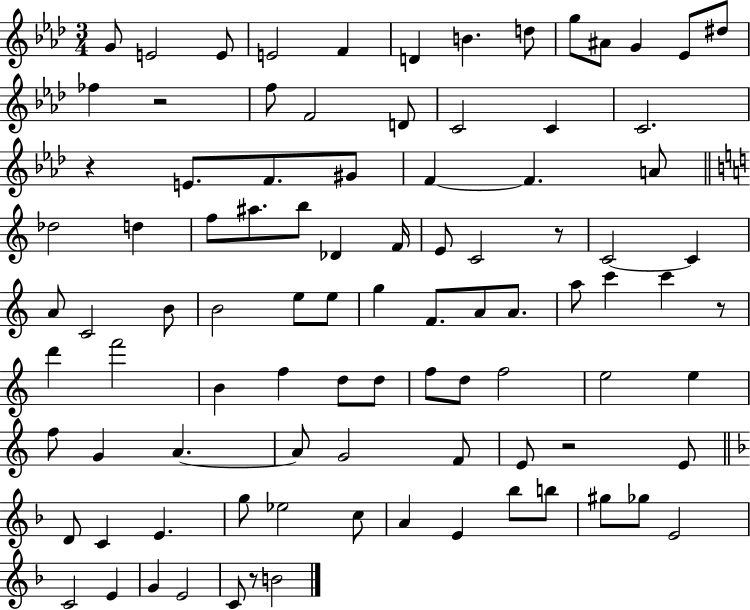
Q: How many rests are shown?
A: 6